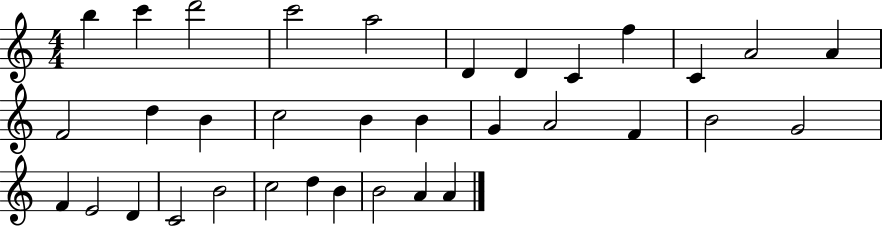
B5/q C6/q D6/h C6/h A5/h D4/q D4/q C4/q F5/q C4/q A4/h A4/q F4/h D5/q B4/q C5/h B4/q B4/q G4/q A4/h F4/q B4/h G4/h F4/q E4/h D4/q C4/h B4/h C5/h D5/q B4/q B4/h A4/q A4/q